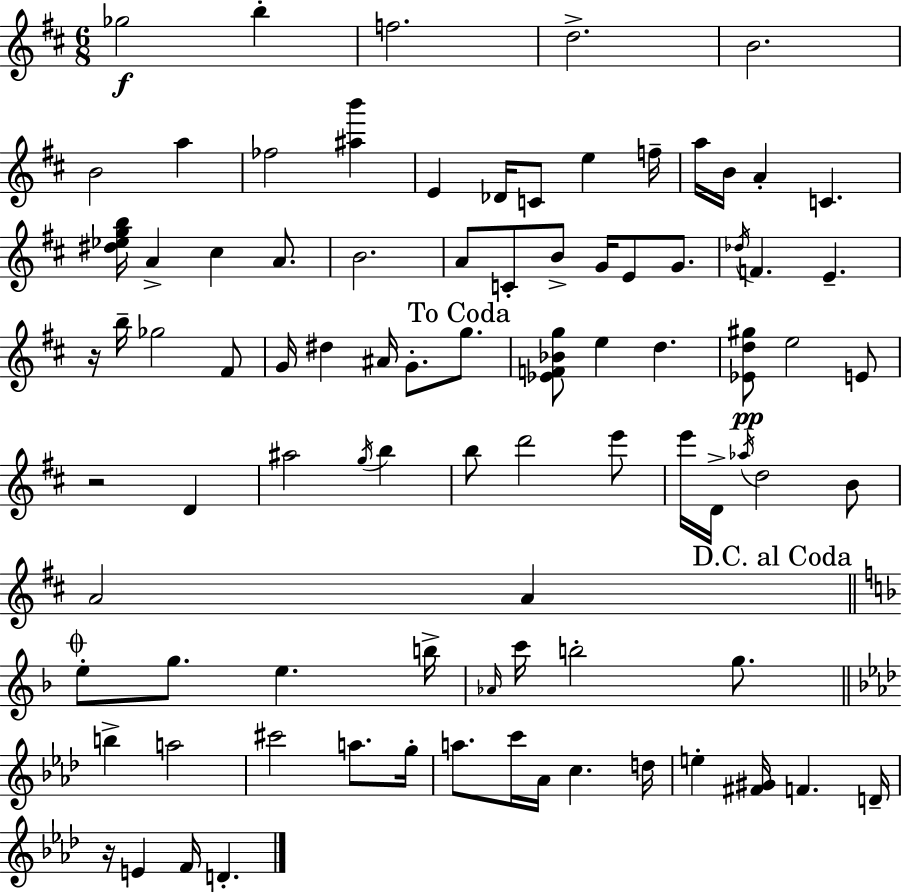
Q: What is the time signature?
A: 6/8